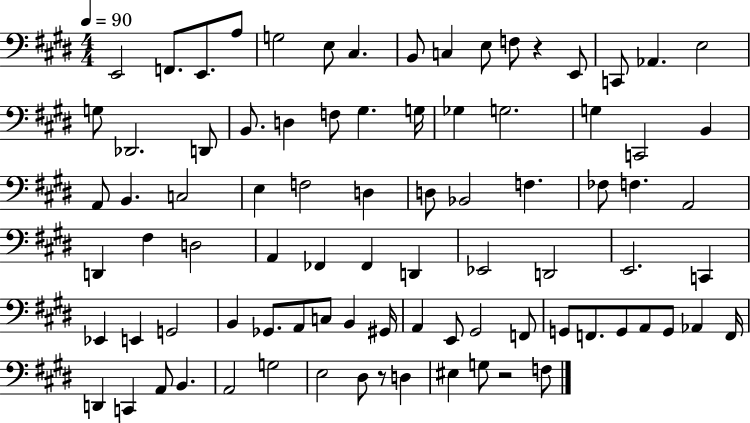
{
  \clef bass
  \numericTimeSignature
  \time 4/4
  \key e \major
  \tempo 4 = 90
  e,2 f,8. e,8. a8 | g2 e8 cis4. | b,8 c4 e8 f8 r4 e,8 | c,8 aes,4. e2 | \break g8 des,2. d,8 | b,8. d4 f8 gis4. g16 | ges4 g2. | g4 c,2 b,4 | \break a,8 b,4. c2 | e4 f2 d4 | d8 bes,2 f4. | fes8 f4. a,2 | \break d,4 fis4 d2 | a,4 fes,4 fes,4 d,4 | ees,2 d,2 | e,2. c,4 | \break ees,4 e,4 g,2 | b,4 ges,8. a,8 c8 b,4 gis,16 | a,4 e,8 gis,2 f,8 | g,8 f,8. g,8 a,8 g,8 aes,4 f,16 | \break d,4 c,4 a,8 b,4. | a,2 g2 | e2 dis8 r8 d4 | eis4 g8 r2 f8 | \break \bar "|."
}